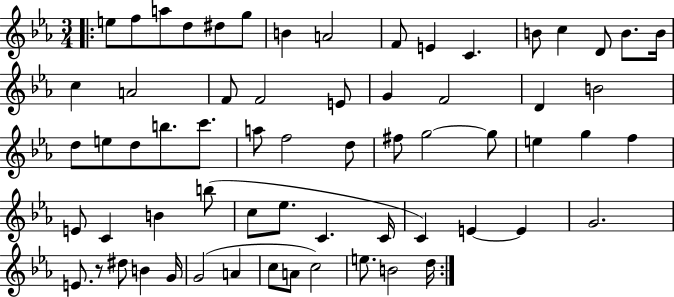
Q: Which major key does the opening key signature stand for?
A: Eb major